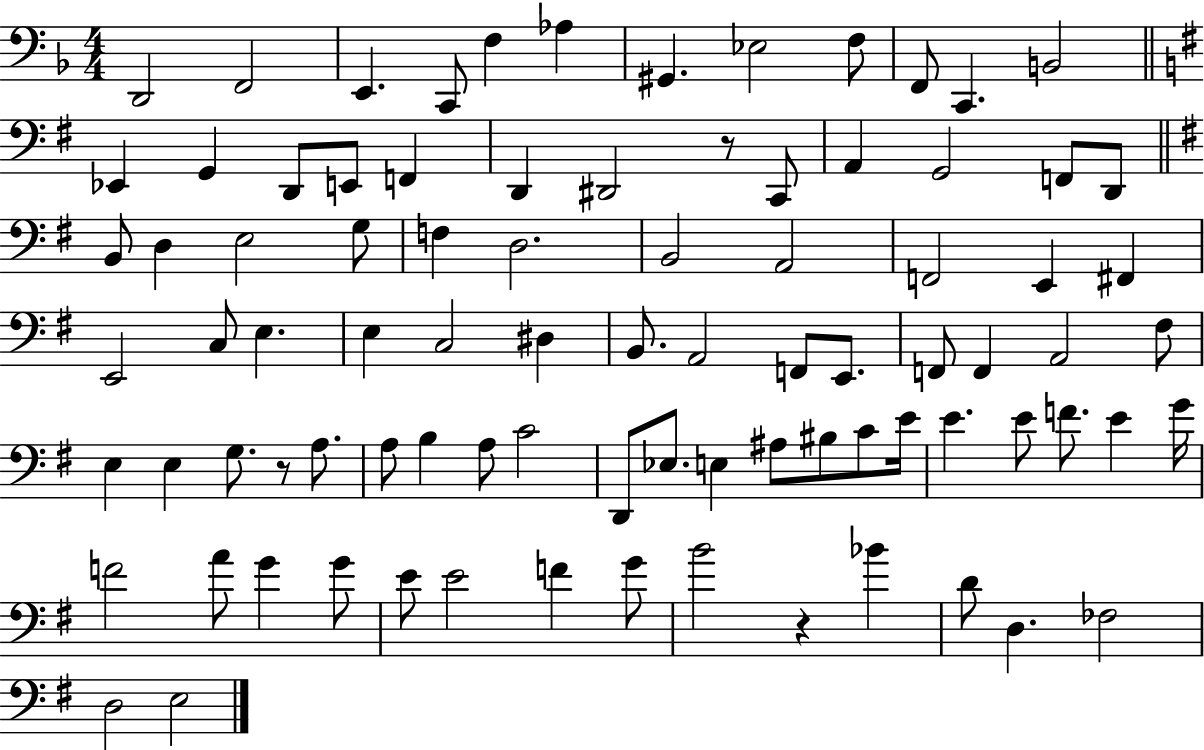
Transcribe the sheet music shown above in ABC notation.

X:1
T:
M:4/4
L:1/8
K:F clef=bass
D,,4 F,,4 | E,,3 C,, F,2 _A,2 | ^G,,3 _E,4 F, | F,, C,,3 =B,,4 ||
K:Em clef=bass
_E,,2 G,,2 D,, =E,, =F,,2 | D,,2 ^D,,4 z C,, | A,,2 G,,4 =F,, D,, ||
K:G clef=bass
B,, D,2 E,4 G, | =F,2 D,6 | B,,4 A,,4 | =F,,4 E,,2 ^F,,2 |
E,,4 C, E,3 | E,2 C,4 ^D,2 | B,,3/2 A,,4 =F,, E,,3/2 | =F,, =F,,2 A,,4 ^F, |
E,2 E,2 G,3/2 z A,3/2 | A, B,2 A, C4 | D,, _E,3/2 =E,2 ^A, ^B, C =E/2 | E3 E =F3/2 E2 G/2 |
=F4 A G2 G | E E4 =F2 G | B4 z2 _B2 | D D,3 _F,4 |
D,4 E,4 |]